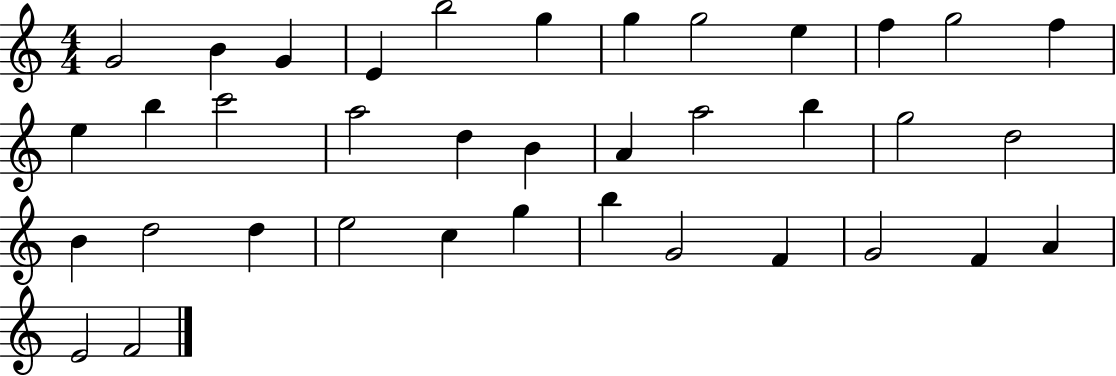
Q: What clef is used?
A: treble